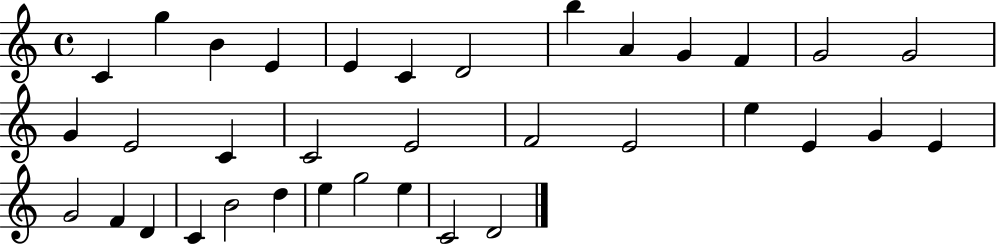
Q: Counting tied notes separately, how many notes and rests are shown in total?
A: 35